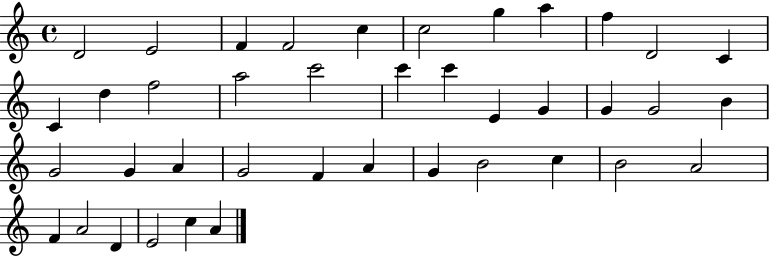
D4/h E4/h F4/q F4/h C5/q C5/h G5/q A5/q F5/q D4/h C4/q C4/q D5/q F5/h A5/h C6/h C6/q C6/q E4/q G4/q G4/q G4/h B4/q G4/h G4/q A4/q G4/h F4/q A4/q G4/q B4/h C5/q B4/h A4/h F4/q A4/h D4/q E4/h C5/q A4/q